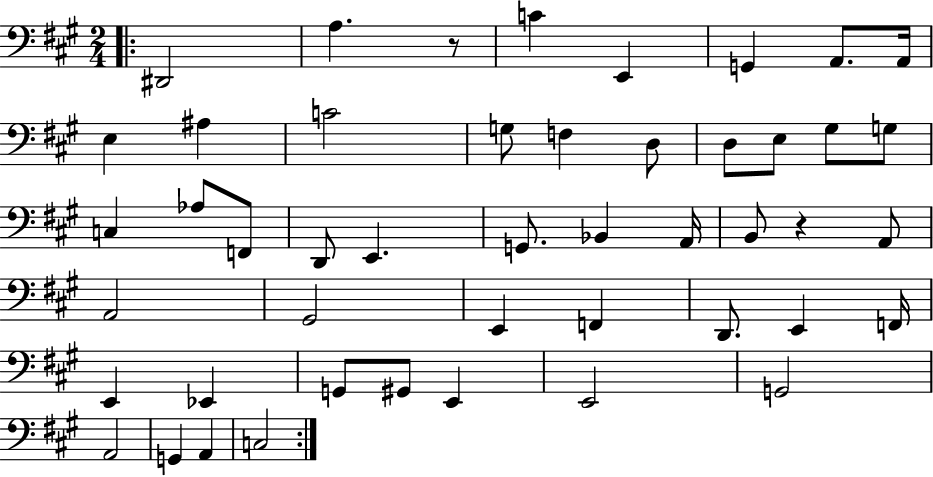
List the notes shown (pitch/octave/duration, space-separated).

D#2/h A3/q. R/e C4/q E2/q G2/q A2/e. A2/s E3/q A#3/q C4/h G3/e F3/q D3/e D3/e E3/e G#3/e G3/e C3/q Ab3/e F2/e D2/e E2/q. G2/e. Bb2/q A2/s B2/e R/q A2/e A2/h G#2/h E2/q F2/q D2/e. E2/q F2/s E2/q Eb2/q G2/e G#2/e E2/q E2/h G2/h A2/h G2/q A2/q C3/h